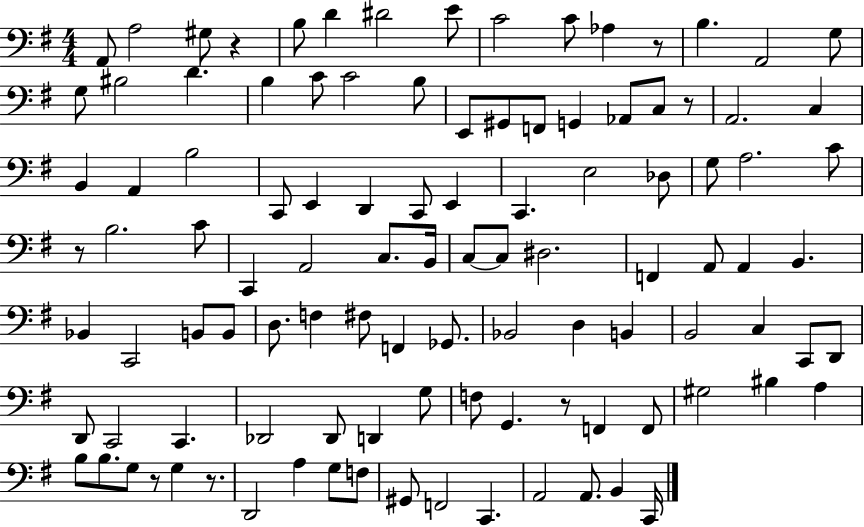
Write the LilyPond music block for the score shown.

{
  \clef bass
  \numericTimeSignature
  \time 4/4
  \key g \major
  a,8 a2 gis8 r4 | b8 d'4 dis'2 e'8 | c'2 c'8 aes4 r8 | b4. a,2 g8 | \break g8 bis2 d'4. | b4 c'8 c'2 b8 | e,8 gis,8 f,8 g,4 aes,8 c8 r8 | a,2. c4 | \break b,4 a,4 b2 | c,8 e,4 d,4 c,8 e,4 | c,4. e2 des8 | g8 a2. c'8 | \break r8 b2. c'8 | c,4 a,2 c8. b,16 | c8~ c8 dis2. | f,4 a,8 a,4 b,4. | \break bes,4 c,2 b,8 b,8 | d8. f4 fis8 f,4 ges,8. | bes,2 d4 b,4 | b,2 c4 c,8 d,8 | \break d,8 c,2 c,4. | des,2 des,8 d,4 g8 | f8 g,4. r8 f,4 f,8 | gis2 bis4 a4 | \break b8 b8. g8 r8 g4 r8. | d,2 a4 g8 f8 | gis,8 f,2 c,4. | a,2 a,8. b,4 c,16 | \break \bar "|."
}